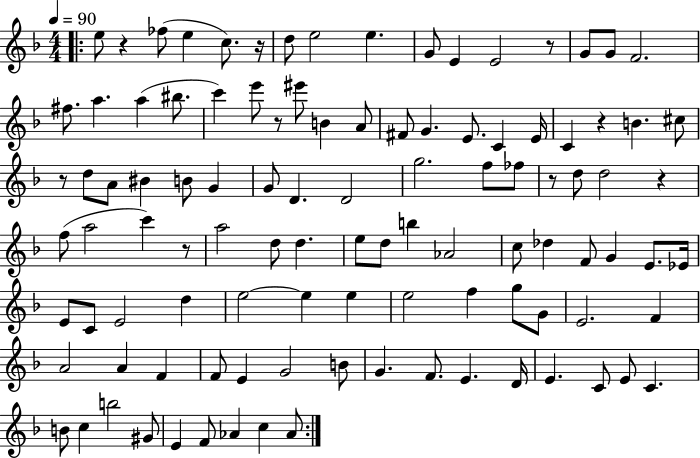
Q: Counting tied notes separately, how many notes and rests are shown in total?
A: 105